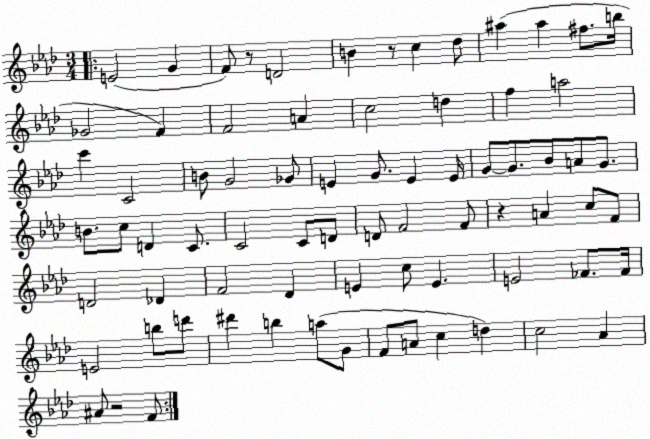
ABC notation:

X:1
T:
M:3/4
L:1/8
K:Ab
|: (=E4 G2 | F) z =D4 | =B2 z c2 d | (^a2 ^a2 ^f3/2 =b/2 |
_G4 F2) | F4 =A2 | c4 =d2 | f2 =a4 |
c'2 C4 | =B G4 _G | =E2 G3/2 =E2 =E/2 | G- G3/2 B =A G3/2 |
=B3/2 c =D2 C3/2 | C4 C =D | =D F4 F | z2 =A2 c F |
=D4 _D2 | F4 D2 | =E2 c =E3 | =E4 _F3/2 _F/2 |
=E4 =b =d' | ^d'2 =b2 (=a G | F =A c2 =d2) | c4 A2 |
^A z4 F :|